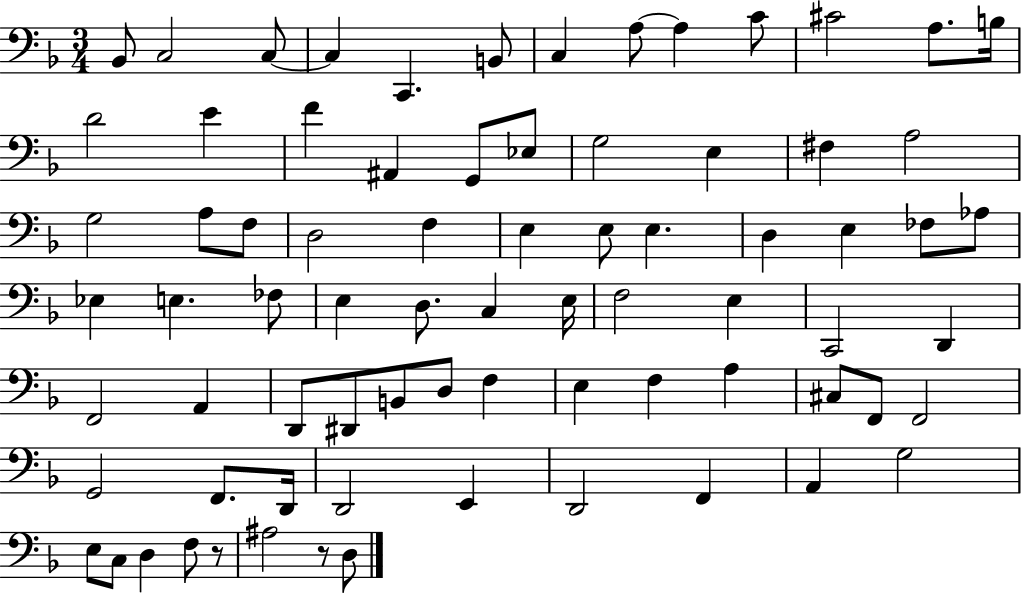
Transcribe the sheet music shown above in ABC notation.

X:1
T:
M:3/4
L:1/8
K:F clef=bass
B,, C,4 C,- | C,2 C,,3 =B,, | C,2 A,- A,2 C | ^C4 A,3/2 =B,/2 |
D4 E2 | F2 ^A,,2 G,, _E, | G,4 E,2 | ^F,2 A,4 |
G,4 A, F, | D,4 F,2 | E,2 E, E,3 | D,2 E,2 _F, _A, |
_E,2 =E,3 _F, | E,2 D,3/2 C,2 E,/2 | F,4 E,2 | C,,4 D,,2 |
F,,4 A,,2 | D,, ^D,, =B,, =D, F,2 | E,2 F,2 A,2 | ^C, F,, F,,4 |
G,,4 F,,3/2 D,,/2 | D,,4 E,,2 | D,,4 F,,2 | A,,2 G,4 |
E, C, D,2 F, z | ^A,4 z D, |]